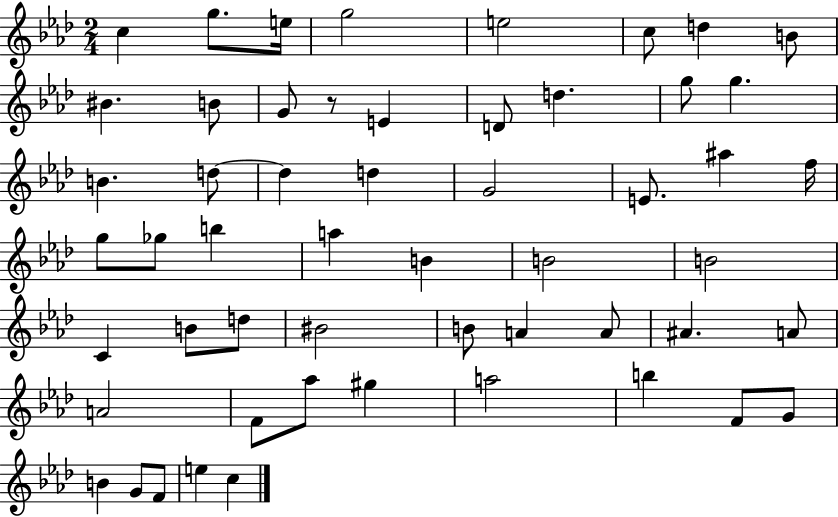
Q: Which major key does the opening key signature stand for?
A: Ab major